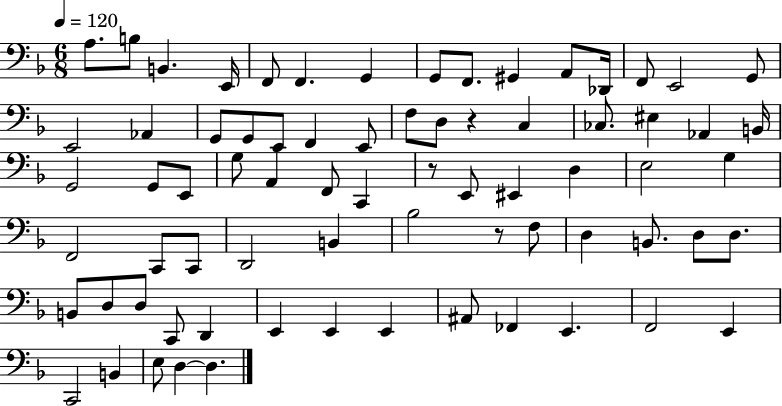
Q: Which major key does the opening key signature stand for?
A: F major